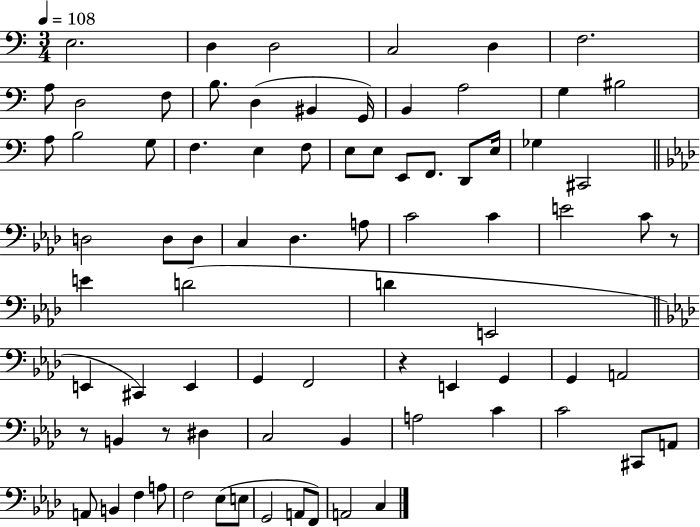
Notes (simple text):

E3/h. D3/q D3/h C3/h D3/q F3/h. A3/e D3/h F3/e B3/e. D3/q B#2/q G2/s B2/q A3/h G3/q B#3/h A3/e B3/h G3/e F3/q. E3/q F3/e E3/e E3/e E2/e F2/e. D2/e E3/s Gb3/q C#2/h D3/h D3/e D3/e C3/q Db3/q. A3/e C4/h C4/q E4/h C4/e R/e E4/q D4/h D4/q E2/h E2/q C#2/q E2/q G2/q F2/h R/q E2/q G2/q G2/q A2/h R/e B2/q R/e D#3/q C3/h Bb2/q A3/h C4/q C4/h C#2/e A2/e A2/e B2/q F3/q A3/e F3/h Eb3/e E3/e G2/h A2/e F2/e A2/h C3/q